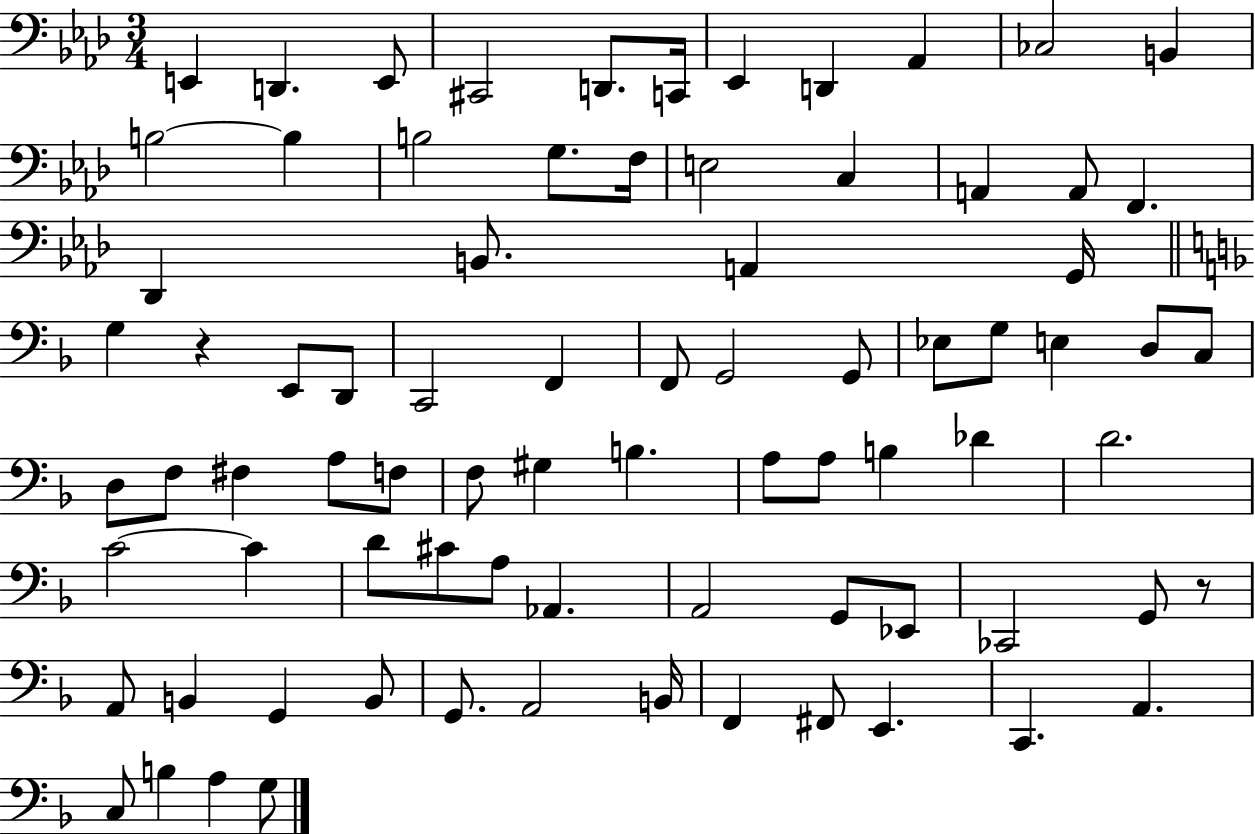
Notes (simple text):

E2/q D2/q. E2/e C#2/h D2/e. C2/s Eb2/q D2/q Ab2/q Cb3/h B2/q B3/h B3/q B3/h G3/e. F3/s E3/h C3/q A2/q A2/e F2/q. Db2/q B2/e. A2/q G2/s G3/q R/q E2/e D2/e C2/h F2/q F2/e G2/h G2/e Eb3/e G3/e E3/q D3/e C3/e D3/e F3/e F#3/q A3/e F3/e F3/e G#3/q B3/q. A3/e A3/e B3/q Db4/q D4/h. C4/h C4/q D4/e C#4/e A3/e Ab2/q. A2/h G2/e Eb2/e Cb2/h G2/e R/e A2/e B2/q G2/q B2/e G2/e. A2/h B2/s F2/q F#2/e E2/q. C2/q. A2/q. C3/e B3/q A3/q G3/e